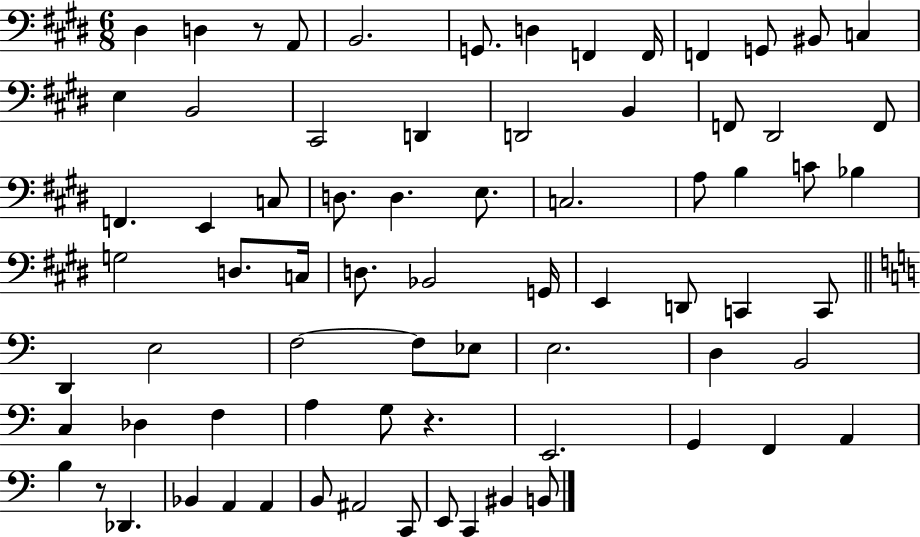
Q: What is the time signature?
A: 6/8